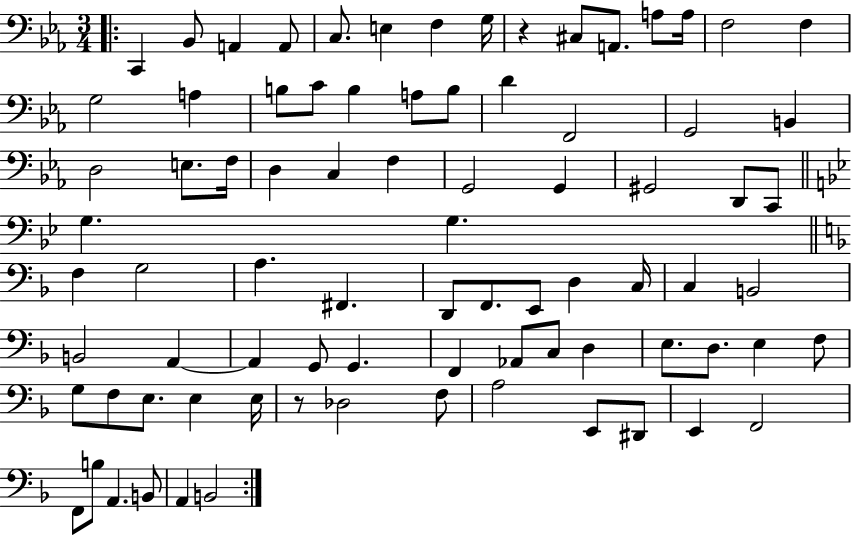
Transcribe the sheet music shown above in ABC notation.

X:1
T:
M:3/4
L:1/8
K:Eb clef=bass
|: C,,2 B,, =A,,2 =A,, | C,3/2 =E,2 F,2 G,/2 | z2 ^C, =A,,3/2 =A, =A,/2 | F,4 F,2 |
G,4 =A,2 | =B, C =B,2 =A, =B, | D2 F,,4 | G,,4 =B,,2 |
D,4 =E,3/2 F,/2 | D,2 C,2 F,2 | G,,4 G,,2 | ^G,,4 D,, C,, ||
K:Bb clef=bass
G,3 G,3 ||
K:Dm clef=bass
F,2 G,4 | A,3 ^F,,3 | D,, F,,3/2 E,, D,2 C,/2 | C,2 =B,,4 |
=B,,4 A,,2- | A,,2 G,, G,,3 | F,,2 _A,, C, D,2 | E,3/2 D,3/2 E,2 F, |
G, F, E,3/2 E,2 E,/2 | z _D,4 F, | A,4 E,, ^D,, | E,,2 F,,4 |
F,, =B, A,,3 =B,, | A,,2 =B,,4 :|